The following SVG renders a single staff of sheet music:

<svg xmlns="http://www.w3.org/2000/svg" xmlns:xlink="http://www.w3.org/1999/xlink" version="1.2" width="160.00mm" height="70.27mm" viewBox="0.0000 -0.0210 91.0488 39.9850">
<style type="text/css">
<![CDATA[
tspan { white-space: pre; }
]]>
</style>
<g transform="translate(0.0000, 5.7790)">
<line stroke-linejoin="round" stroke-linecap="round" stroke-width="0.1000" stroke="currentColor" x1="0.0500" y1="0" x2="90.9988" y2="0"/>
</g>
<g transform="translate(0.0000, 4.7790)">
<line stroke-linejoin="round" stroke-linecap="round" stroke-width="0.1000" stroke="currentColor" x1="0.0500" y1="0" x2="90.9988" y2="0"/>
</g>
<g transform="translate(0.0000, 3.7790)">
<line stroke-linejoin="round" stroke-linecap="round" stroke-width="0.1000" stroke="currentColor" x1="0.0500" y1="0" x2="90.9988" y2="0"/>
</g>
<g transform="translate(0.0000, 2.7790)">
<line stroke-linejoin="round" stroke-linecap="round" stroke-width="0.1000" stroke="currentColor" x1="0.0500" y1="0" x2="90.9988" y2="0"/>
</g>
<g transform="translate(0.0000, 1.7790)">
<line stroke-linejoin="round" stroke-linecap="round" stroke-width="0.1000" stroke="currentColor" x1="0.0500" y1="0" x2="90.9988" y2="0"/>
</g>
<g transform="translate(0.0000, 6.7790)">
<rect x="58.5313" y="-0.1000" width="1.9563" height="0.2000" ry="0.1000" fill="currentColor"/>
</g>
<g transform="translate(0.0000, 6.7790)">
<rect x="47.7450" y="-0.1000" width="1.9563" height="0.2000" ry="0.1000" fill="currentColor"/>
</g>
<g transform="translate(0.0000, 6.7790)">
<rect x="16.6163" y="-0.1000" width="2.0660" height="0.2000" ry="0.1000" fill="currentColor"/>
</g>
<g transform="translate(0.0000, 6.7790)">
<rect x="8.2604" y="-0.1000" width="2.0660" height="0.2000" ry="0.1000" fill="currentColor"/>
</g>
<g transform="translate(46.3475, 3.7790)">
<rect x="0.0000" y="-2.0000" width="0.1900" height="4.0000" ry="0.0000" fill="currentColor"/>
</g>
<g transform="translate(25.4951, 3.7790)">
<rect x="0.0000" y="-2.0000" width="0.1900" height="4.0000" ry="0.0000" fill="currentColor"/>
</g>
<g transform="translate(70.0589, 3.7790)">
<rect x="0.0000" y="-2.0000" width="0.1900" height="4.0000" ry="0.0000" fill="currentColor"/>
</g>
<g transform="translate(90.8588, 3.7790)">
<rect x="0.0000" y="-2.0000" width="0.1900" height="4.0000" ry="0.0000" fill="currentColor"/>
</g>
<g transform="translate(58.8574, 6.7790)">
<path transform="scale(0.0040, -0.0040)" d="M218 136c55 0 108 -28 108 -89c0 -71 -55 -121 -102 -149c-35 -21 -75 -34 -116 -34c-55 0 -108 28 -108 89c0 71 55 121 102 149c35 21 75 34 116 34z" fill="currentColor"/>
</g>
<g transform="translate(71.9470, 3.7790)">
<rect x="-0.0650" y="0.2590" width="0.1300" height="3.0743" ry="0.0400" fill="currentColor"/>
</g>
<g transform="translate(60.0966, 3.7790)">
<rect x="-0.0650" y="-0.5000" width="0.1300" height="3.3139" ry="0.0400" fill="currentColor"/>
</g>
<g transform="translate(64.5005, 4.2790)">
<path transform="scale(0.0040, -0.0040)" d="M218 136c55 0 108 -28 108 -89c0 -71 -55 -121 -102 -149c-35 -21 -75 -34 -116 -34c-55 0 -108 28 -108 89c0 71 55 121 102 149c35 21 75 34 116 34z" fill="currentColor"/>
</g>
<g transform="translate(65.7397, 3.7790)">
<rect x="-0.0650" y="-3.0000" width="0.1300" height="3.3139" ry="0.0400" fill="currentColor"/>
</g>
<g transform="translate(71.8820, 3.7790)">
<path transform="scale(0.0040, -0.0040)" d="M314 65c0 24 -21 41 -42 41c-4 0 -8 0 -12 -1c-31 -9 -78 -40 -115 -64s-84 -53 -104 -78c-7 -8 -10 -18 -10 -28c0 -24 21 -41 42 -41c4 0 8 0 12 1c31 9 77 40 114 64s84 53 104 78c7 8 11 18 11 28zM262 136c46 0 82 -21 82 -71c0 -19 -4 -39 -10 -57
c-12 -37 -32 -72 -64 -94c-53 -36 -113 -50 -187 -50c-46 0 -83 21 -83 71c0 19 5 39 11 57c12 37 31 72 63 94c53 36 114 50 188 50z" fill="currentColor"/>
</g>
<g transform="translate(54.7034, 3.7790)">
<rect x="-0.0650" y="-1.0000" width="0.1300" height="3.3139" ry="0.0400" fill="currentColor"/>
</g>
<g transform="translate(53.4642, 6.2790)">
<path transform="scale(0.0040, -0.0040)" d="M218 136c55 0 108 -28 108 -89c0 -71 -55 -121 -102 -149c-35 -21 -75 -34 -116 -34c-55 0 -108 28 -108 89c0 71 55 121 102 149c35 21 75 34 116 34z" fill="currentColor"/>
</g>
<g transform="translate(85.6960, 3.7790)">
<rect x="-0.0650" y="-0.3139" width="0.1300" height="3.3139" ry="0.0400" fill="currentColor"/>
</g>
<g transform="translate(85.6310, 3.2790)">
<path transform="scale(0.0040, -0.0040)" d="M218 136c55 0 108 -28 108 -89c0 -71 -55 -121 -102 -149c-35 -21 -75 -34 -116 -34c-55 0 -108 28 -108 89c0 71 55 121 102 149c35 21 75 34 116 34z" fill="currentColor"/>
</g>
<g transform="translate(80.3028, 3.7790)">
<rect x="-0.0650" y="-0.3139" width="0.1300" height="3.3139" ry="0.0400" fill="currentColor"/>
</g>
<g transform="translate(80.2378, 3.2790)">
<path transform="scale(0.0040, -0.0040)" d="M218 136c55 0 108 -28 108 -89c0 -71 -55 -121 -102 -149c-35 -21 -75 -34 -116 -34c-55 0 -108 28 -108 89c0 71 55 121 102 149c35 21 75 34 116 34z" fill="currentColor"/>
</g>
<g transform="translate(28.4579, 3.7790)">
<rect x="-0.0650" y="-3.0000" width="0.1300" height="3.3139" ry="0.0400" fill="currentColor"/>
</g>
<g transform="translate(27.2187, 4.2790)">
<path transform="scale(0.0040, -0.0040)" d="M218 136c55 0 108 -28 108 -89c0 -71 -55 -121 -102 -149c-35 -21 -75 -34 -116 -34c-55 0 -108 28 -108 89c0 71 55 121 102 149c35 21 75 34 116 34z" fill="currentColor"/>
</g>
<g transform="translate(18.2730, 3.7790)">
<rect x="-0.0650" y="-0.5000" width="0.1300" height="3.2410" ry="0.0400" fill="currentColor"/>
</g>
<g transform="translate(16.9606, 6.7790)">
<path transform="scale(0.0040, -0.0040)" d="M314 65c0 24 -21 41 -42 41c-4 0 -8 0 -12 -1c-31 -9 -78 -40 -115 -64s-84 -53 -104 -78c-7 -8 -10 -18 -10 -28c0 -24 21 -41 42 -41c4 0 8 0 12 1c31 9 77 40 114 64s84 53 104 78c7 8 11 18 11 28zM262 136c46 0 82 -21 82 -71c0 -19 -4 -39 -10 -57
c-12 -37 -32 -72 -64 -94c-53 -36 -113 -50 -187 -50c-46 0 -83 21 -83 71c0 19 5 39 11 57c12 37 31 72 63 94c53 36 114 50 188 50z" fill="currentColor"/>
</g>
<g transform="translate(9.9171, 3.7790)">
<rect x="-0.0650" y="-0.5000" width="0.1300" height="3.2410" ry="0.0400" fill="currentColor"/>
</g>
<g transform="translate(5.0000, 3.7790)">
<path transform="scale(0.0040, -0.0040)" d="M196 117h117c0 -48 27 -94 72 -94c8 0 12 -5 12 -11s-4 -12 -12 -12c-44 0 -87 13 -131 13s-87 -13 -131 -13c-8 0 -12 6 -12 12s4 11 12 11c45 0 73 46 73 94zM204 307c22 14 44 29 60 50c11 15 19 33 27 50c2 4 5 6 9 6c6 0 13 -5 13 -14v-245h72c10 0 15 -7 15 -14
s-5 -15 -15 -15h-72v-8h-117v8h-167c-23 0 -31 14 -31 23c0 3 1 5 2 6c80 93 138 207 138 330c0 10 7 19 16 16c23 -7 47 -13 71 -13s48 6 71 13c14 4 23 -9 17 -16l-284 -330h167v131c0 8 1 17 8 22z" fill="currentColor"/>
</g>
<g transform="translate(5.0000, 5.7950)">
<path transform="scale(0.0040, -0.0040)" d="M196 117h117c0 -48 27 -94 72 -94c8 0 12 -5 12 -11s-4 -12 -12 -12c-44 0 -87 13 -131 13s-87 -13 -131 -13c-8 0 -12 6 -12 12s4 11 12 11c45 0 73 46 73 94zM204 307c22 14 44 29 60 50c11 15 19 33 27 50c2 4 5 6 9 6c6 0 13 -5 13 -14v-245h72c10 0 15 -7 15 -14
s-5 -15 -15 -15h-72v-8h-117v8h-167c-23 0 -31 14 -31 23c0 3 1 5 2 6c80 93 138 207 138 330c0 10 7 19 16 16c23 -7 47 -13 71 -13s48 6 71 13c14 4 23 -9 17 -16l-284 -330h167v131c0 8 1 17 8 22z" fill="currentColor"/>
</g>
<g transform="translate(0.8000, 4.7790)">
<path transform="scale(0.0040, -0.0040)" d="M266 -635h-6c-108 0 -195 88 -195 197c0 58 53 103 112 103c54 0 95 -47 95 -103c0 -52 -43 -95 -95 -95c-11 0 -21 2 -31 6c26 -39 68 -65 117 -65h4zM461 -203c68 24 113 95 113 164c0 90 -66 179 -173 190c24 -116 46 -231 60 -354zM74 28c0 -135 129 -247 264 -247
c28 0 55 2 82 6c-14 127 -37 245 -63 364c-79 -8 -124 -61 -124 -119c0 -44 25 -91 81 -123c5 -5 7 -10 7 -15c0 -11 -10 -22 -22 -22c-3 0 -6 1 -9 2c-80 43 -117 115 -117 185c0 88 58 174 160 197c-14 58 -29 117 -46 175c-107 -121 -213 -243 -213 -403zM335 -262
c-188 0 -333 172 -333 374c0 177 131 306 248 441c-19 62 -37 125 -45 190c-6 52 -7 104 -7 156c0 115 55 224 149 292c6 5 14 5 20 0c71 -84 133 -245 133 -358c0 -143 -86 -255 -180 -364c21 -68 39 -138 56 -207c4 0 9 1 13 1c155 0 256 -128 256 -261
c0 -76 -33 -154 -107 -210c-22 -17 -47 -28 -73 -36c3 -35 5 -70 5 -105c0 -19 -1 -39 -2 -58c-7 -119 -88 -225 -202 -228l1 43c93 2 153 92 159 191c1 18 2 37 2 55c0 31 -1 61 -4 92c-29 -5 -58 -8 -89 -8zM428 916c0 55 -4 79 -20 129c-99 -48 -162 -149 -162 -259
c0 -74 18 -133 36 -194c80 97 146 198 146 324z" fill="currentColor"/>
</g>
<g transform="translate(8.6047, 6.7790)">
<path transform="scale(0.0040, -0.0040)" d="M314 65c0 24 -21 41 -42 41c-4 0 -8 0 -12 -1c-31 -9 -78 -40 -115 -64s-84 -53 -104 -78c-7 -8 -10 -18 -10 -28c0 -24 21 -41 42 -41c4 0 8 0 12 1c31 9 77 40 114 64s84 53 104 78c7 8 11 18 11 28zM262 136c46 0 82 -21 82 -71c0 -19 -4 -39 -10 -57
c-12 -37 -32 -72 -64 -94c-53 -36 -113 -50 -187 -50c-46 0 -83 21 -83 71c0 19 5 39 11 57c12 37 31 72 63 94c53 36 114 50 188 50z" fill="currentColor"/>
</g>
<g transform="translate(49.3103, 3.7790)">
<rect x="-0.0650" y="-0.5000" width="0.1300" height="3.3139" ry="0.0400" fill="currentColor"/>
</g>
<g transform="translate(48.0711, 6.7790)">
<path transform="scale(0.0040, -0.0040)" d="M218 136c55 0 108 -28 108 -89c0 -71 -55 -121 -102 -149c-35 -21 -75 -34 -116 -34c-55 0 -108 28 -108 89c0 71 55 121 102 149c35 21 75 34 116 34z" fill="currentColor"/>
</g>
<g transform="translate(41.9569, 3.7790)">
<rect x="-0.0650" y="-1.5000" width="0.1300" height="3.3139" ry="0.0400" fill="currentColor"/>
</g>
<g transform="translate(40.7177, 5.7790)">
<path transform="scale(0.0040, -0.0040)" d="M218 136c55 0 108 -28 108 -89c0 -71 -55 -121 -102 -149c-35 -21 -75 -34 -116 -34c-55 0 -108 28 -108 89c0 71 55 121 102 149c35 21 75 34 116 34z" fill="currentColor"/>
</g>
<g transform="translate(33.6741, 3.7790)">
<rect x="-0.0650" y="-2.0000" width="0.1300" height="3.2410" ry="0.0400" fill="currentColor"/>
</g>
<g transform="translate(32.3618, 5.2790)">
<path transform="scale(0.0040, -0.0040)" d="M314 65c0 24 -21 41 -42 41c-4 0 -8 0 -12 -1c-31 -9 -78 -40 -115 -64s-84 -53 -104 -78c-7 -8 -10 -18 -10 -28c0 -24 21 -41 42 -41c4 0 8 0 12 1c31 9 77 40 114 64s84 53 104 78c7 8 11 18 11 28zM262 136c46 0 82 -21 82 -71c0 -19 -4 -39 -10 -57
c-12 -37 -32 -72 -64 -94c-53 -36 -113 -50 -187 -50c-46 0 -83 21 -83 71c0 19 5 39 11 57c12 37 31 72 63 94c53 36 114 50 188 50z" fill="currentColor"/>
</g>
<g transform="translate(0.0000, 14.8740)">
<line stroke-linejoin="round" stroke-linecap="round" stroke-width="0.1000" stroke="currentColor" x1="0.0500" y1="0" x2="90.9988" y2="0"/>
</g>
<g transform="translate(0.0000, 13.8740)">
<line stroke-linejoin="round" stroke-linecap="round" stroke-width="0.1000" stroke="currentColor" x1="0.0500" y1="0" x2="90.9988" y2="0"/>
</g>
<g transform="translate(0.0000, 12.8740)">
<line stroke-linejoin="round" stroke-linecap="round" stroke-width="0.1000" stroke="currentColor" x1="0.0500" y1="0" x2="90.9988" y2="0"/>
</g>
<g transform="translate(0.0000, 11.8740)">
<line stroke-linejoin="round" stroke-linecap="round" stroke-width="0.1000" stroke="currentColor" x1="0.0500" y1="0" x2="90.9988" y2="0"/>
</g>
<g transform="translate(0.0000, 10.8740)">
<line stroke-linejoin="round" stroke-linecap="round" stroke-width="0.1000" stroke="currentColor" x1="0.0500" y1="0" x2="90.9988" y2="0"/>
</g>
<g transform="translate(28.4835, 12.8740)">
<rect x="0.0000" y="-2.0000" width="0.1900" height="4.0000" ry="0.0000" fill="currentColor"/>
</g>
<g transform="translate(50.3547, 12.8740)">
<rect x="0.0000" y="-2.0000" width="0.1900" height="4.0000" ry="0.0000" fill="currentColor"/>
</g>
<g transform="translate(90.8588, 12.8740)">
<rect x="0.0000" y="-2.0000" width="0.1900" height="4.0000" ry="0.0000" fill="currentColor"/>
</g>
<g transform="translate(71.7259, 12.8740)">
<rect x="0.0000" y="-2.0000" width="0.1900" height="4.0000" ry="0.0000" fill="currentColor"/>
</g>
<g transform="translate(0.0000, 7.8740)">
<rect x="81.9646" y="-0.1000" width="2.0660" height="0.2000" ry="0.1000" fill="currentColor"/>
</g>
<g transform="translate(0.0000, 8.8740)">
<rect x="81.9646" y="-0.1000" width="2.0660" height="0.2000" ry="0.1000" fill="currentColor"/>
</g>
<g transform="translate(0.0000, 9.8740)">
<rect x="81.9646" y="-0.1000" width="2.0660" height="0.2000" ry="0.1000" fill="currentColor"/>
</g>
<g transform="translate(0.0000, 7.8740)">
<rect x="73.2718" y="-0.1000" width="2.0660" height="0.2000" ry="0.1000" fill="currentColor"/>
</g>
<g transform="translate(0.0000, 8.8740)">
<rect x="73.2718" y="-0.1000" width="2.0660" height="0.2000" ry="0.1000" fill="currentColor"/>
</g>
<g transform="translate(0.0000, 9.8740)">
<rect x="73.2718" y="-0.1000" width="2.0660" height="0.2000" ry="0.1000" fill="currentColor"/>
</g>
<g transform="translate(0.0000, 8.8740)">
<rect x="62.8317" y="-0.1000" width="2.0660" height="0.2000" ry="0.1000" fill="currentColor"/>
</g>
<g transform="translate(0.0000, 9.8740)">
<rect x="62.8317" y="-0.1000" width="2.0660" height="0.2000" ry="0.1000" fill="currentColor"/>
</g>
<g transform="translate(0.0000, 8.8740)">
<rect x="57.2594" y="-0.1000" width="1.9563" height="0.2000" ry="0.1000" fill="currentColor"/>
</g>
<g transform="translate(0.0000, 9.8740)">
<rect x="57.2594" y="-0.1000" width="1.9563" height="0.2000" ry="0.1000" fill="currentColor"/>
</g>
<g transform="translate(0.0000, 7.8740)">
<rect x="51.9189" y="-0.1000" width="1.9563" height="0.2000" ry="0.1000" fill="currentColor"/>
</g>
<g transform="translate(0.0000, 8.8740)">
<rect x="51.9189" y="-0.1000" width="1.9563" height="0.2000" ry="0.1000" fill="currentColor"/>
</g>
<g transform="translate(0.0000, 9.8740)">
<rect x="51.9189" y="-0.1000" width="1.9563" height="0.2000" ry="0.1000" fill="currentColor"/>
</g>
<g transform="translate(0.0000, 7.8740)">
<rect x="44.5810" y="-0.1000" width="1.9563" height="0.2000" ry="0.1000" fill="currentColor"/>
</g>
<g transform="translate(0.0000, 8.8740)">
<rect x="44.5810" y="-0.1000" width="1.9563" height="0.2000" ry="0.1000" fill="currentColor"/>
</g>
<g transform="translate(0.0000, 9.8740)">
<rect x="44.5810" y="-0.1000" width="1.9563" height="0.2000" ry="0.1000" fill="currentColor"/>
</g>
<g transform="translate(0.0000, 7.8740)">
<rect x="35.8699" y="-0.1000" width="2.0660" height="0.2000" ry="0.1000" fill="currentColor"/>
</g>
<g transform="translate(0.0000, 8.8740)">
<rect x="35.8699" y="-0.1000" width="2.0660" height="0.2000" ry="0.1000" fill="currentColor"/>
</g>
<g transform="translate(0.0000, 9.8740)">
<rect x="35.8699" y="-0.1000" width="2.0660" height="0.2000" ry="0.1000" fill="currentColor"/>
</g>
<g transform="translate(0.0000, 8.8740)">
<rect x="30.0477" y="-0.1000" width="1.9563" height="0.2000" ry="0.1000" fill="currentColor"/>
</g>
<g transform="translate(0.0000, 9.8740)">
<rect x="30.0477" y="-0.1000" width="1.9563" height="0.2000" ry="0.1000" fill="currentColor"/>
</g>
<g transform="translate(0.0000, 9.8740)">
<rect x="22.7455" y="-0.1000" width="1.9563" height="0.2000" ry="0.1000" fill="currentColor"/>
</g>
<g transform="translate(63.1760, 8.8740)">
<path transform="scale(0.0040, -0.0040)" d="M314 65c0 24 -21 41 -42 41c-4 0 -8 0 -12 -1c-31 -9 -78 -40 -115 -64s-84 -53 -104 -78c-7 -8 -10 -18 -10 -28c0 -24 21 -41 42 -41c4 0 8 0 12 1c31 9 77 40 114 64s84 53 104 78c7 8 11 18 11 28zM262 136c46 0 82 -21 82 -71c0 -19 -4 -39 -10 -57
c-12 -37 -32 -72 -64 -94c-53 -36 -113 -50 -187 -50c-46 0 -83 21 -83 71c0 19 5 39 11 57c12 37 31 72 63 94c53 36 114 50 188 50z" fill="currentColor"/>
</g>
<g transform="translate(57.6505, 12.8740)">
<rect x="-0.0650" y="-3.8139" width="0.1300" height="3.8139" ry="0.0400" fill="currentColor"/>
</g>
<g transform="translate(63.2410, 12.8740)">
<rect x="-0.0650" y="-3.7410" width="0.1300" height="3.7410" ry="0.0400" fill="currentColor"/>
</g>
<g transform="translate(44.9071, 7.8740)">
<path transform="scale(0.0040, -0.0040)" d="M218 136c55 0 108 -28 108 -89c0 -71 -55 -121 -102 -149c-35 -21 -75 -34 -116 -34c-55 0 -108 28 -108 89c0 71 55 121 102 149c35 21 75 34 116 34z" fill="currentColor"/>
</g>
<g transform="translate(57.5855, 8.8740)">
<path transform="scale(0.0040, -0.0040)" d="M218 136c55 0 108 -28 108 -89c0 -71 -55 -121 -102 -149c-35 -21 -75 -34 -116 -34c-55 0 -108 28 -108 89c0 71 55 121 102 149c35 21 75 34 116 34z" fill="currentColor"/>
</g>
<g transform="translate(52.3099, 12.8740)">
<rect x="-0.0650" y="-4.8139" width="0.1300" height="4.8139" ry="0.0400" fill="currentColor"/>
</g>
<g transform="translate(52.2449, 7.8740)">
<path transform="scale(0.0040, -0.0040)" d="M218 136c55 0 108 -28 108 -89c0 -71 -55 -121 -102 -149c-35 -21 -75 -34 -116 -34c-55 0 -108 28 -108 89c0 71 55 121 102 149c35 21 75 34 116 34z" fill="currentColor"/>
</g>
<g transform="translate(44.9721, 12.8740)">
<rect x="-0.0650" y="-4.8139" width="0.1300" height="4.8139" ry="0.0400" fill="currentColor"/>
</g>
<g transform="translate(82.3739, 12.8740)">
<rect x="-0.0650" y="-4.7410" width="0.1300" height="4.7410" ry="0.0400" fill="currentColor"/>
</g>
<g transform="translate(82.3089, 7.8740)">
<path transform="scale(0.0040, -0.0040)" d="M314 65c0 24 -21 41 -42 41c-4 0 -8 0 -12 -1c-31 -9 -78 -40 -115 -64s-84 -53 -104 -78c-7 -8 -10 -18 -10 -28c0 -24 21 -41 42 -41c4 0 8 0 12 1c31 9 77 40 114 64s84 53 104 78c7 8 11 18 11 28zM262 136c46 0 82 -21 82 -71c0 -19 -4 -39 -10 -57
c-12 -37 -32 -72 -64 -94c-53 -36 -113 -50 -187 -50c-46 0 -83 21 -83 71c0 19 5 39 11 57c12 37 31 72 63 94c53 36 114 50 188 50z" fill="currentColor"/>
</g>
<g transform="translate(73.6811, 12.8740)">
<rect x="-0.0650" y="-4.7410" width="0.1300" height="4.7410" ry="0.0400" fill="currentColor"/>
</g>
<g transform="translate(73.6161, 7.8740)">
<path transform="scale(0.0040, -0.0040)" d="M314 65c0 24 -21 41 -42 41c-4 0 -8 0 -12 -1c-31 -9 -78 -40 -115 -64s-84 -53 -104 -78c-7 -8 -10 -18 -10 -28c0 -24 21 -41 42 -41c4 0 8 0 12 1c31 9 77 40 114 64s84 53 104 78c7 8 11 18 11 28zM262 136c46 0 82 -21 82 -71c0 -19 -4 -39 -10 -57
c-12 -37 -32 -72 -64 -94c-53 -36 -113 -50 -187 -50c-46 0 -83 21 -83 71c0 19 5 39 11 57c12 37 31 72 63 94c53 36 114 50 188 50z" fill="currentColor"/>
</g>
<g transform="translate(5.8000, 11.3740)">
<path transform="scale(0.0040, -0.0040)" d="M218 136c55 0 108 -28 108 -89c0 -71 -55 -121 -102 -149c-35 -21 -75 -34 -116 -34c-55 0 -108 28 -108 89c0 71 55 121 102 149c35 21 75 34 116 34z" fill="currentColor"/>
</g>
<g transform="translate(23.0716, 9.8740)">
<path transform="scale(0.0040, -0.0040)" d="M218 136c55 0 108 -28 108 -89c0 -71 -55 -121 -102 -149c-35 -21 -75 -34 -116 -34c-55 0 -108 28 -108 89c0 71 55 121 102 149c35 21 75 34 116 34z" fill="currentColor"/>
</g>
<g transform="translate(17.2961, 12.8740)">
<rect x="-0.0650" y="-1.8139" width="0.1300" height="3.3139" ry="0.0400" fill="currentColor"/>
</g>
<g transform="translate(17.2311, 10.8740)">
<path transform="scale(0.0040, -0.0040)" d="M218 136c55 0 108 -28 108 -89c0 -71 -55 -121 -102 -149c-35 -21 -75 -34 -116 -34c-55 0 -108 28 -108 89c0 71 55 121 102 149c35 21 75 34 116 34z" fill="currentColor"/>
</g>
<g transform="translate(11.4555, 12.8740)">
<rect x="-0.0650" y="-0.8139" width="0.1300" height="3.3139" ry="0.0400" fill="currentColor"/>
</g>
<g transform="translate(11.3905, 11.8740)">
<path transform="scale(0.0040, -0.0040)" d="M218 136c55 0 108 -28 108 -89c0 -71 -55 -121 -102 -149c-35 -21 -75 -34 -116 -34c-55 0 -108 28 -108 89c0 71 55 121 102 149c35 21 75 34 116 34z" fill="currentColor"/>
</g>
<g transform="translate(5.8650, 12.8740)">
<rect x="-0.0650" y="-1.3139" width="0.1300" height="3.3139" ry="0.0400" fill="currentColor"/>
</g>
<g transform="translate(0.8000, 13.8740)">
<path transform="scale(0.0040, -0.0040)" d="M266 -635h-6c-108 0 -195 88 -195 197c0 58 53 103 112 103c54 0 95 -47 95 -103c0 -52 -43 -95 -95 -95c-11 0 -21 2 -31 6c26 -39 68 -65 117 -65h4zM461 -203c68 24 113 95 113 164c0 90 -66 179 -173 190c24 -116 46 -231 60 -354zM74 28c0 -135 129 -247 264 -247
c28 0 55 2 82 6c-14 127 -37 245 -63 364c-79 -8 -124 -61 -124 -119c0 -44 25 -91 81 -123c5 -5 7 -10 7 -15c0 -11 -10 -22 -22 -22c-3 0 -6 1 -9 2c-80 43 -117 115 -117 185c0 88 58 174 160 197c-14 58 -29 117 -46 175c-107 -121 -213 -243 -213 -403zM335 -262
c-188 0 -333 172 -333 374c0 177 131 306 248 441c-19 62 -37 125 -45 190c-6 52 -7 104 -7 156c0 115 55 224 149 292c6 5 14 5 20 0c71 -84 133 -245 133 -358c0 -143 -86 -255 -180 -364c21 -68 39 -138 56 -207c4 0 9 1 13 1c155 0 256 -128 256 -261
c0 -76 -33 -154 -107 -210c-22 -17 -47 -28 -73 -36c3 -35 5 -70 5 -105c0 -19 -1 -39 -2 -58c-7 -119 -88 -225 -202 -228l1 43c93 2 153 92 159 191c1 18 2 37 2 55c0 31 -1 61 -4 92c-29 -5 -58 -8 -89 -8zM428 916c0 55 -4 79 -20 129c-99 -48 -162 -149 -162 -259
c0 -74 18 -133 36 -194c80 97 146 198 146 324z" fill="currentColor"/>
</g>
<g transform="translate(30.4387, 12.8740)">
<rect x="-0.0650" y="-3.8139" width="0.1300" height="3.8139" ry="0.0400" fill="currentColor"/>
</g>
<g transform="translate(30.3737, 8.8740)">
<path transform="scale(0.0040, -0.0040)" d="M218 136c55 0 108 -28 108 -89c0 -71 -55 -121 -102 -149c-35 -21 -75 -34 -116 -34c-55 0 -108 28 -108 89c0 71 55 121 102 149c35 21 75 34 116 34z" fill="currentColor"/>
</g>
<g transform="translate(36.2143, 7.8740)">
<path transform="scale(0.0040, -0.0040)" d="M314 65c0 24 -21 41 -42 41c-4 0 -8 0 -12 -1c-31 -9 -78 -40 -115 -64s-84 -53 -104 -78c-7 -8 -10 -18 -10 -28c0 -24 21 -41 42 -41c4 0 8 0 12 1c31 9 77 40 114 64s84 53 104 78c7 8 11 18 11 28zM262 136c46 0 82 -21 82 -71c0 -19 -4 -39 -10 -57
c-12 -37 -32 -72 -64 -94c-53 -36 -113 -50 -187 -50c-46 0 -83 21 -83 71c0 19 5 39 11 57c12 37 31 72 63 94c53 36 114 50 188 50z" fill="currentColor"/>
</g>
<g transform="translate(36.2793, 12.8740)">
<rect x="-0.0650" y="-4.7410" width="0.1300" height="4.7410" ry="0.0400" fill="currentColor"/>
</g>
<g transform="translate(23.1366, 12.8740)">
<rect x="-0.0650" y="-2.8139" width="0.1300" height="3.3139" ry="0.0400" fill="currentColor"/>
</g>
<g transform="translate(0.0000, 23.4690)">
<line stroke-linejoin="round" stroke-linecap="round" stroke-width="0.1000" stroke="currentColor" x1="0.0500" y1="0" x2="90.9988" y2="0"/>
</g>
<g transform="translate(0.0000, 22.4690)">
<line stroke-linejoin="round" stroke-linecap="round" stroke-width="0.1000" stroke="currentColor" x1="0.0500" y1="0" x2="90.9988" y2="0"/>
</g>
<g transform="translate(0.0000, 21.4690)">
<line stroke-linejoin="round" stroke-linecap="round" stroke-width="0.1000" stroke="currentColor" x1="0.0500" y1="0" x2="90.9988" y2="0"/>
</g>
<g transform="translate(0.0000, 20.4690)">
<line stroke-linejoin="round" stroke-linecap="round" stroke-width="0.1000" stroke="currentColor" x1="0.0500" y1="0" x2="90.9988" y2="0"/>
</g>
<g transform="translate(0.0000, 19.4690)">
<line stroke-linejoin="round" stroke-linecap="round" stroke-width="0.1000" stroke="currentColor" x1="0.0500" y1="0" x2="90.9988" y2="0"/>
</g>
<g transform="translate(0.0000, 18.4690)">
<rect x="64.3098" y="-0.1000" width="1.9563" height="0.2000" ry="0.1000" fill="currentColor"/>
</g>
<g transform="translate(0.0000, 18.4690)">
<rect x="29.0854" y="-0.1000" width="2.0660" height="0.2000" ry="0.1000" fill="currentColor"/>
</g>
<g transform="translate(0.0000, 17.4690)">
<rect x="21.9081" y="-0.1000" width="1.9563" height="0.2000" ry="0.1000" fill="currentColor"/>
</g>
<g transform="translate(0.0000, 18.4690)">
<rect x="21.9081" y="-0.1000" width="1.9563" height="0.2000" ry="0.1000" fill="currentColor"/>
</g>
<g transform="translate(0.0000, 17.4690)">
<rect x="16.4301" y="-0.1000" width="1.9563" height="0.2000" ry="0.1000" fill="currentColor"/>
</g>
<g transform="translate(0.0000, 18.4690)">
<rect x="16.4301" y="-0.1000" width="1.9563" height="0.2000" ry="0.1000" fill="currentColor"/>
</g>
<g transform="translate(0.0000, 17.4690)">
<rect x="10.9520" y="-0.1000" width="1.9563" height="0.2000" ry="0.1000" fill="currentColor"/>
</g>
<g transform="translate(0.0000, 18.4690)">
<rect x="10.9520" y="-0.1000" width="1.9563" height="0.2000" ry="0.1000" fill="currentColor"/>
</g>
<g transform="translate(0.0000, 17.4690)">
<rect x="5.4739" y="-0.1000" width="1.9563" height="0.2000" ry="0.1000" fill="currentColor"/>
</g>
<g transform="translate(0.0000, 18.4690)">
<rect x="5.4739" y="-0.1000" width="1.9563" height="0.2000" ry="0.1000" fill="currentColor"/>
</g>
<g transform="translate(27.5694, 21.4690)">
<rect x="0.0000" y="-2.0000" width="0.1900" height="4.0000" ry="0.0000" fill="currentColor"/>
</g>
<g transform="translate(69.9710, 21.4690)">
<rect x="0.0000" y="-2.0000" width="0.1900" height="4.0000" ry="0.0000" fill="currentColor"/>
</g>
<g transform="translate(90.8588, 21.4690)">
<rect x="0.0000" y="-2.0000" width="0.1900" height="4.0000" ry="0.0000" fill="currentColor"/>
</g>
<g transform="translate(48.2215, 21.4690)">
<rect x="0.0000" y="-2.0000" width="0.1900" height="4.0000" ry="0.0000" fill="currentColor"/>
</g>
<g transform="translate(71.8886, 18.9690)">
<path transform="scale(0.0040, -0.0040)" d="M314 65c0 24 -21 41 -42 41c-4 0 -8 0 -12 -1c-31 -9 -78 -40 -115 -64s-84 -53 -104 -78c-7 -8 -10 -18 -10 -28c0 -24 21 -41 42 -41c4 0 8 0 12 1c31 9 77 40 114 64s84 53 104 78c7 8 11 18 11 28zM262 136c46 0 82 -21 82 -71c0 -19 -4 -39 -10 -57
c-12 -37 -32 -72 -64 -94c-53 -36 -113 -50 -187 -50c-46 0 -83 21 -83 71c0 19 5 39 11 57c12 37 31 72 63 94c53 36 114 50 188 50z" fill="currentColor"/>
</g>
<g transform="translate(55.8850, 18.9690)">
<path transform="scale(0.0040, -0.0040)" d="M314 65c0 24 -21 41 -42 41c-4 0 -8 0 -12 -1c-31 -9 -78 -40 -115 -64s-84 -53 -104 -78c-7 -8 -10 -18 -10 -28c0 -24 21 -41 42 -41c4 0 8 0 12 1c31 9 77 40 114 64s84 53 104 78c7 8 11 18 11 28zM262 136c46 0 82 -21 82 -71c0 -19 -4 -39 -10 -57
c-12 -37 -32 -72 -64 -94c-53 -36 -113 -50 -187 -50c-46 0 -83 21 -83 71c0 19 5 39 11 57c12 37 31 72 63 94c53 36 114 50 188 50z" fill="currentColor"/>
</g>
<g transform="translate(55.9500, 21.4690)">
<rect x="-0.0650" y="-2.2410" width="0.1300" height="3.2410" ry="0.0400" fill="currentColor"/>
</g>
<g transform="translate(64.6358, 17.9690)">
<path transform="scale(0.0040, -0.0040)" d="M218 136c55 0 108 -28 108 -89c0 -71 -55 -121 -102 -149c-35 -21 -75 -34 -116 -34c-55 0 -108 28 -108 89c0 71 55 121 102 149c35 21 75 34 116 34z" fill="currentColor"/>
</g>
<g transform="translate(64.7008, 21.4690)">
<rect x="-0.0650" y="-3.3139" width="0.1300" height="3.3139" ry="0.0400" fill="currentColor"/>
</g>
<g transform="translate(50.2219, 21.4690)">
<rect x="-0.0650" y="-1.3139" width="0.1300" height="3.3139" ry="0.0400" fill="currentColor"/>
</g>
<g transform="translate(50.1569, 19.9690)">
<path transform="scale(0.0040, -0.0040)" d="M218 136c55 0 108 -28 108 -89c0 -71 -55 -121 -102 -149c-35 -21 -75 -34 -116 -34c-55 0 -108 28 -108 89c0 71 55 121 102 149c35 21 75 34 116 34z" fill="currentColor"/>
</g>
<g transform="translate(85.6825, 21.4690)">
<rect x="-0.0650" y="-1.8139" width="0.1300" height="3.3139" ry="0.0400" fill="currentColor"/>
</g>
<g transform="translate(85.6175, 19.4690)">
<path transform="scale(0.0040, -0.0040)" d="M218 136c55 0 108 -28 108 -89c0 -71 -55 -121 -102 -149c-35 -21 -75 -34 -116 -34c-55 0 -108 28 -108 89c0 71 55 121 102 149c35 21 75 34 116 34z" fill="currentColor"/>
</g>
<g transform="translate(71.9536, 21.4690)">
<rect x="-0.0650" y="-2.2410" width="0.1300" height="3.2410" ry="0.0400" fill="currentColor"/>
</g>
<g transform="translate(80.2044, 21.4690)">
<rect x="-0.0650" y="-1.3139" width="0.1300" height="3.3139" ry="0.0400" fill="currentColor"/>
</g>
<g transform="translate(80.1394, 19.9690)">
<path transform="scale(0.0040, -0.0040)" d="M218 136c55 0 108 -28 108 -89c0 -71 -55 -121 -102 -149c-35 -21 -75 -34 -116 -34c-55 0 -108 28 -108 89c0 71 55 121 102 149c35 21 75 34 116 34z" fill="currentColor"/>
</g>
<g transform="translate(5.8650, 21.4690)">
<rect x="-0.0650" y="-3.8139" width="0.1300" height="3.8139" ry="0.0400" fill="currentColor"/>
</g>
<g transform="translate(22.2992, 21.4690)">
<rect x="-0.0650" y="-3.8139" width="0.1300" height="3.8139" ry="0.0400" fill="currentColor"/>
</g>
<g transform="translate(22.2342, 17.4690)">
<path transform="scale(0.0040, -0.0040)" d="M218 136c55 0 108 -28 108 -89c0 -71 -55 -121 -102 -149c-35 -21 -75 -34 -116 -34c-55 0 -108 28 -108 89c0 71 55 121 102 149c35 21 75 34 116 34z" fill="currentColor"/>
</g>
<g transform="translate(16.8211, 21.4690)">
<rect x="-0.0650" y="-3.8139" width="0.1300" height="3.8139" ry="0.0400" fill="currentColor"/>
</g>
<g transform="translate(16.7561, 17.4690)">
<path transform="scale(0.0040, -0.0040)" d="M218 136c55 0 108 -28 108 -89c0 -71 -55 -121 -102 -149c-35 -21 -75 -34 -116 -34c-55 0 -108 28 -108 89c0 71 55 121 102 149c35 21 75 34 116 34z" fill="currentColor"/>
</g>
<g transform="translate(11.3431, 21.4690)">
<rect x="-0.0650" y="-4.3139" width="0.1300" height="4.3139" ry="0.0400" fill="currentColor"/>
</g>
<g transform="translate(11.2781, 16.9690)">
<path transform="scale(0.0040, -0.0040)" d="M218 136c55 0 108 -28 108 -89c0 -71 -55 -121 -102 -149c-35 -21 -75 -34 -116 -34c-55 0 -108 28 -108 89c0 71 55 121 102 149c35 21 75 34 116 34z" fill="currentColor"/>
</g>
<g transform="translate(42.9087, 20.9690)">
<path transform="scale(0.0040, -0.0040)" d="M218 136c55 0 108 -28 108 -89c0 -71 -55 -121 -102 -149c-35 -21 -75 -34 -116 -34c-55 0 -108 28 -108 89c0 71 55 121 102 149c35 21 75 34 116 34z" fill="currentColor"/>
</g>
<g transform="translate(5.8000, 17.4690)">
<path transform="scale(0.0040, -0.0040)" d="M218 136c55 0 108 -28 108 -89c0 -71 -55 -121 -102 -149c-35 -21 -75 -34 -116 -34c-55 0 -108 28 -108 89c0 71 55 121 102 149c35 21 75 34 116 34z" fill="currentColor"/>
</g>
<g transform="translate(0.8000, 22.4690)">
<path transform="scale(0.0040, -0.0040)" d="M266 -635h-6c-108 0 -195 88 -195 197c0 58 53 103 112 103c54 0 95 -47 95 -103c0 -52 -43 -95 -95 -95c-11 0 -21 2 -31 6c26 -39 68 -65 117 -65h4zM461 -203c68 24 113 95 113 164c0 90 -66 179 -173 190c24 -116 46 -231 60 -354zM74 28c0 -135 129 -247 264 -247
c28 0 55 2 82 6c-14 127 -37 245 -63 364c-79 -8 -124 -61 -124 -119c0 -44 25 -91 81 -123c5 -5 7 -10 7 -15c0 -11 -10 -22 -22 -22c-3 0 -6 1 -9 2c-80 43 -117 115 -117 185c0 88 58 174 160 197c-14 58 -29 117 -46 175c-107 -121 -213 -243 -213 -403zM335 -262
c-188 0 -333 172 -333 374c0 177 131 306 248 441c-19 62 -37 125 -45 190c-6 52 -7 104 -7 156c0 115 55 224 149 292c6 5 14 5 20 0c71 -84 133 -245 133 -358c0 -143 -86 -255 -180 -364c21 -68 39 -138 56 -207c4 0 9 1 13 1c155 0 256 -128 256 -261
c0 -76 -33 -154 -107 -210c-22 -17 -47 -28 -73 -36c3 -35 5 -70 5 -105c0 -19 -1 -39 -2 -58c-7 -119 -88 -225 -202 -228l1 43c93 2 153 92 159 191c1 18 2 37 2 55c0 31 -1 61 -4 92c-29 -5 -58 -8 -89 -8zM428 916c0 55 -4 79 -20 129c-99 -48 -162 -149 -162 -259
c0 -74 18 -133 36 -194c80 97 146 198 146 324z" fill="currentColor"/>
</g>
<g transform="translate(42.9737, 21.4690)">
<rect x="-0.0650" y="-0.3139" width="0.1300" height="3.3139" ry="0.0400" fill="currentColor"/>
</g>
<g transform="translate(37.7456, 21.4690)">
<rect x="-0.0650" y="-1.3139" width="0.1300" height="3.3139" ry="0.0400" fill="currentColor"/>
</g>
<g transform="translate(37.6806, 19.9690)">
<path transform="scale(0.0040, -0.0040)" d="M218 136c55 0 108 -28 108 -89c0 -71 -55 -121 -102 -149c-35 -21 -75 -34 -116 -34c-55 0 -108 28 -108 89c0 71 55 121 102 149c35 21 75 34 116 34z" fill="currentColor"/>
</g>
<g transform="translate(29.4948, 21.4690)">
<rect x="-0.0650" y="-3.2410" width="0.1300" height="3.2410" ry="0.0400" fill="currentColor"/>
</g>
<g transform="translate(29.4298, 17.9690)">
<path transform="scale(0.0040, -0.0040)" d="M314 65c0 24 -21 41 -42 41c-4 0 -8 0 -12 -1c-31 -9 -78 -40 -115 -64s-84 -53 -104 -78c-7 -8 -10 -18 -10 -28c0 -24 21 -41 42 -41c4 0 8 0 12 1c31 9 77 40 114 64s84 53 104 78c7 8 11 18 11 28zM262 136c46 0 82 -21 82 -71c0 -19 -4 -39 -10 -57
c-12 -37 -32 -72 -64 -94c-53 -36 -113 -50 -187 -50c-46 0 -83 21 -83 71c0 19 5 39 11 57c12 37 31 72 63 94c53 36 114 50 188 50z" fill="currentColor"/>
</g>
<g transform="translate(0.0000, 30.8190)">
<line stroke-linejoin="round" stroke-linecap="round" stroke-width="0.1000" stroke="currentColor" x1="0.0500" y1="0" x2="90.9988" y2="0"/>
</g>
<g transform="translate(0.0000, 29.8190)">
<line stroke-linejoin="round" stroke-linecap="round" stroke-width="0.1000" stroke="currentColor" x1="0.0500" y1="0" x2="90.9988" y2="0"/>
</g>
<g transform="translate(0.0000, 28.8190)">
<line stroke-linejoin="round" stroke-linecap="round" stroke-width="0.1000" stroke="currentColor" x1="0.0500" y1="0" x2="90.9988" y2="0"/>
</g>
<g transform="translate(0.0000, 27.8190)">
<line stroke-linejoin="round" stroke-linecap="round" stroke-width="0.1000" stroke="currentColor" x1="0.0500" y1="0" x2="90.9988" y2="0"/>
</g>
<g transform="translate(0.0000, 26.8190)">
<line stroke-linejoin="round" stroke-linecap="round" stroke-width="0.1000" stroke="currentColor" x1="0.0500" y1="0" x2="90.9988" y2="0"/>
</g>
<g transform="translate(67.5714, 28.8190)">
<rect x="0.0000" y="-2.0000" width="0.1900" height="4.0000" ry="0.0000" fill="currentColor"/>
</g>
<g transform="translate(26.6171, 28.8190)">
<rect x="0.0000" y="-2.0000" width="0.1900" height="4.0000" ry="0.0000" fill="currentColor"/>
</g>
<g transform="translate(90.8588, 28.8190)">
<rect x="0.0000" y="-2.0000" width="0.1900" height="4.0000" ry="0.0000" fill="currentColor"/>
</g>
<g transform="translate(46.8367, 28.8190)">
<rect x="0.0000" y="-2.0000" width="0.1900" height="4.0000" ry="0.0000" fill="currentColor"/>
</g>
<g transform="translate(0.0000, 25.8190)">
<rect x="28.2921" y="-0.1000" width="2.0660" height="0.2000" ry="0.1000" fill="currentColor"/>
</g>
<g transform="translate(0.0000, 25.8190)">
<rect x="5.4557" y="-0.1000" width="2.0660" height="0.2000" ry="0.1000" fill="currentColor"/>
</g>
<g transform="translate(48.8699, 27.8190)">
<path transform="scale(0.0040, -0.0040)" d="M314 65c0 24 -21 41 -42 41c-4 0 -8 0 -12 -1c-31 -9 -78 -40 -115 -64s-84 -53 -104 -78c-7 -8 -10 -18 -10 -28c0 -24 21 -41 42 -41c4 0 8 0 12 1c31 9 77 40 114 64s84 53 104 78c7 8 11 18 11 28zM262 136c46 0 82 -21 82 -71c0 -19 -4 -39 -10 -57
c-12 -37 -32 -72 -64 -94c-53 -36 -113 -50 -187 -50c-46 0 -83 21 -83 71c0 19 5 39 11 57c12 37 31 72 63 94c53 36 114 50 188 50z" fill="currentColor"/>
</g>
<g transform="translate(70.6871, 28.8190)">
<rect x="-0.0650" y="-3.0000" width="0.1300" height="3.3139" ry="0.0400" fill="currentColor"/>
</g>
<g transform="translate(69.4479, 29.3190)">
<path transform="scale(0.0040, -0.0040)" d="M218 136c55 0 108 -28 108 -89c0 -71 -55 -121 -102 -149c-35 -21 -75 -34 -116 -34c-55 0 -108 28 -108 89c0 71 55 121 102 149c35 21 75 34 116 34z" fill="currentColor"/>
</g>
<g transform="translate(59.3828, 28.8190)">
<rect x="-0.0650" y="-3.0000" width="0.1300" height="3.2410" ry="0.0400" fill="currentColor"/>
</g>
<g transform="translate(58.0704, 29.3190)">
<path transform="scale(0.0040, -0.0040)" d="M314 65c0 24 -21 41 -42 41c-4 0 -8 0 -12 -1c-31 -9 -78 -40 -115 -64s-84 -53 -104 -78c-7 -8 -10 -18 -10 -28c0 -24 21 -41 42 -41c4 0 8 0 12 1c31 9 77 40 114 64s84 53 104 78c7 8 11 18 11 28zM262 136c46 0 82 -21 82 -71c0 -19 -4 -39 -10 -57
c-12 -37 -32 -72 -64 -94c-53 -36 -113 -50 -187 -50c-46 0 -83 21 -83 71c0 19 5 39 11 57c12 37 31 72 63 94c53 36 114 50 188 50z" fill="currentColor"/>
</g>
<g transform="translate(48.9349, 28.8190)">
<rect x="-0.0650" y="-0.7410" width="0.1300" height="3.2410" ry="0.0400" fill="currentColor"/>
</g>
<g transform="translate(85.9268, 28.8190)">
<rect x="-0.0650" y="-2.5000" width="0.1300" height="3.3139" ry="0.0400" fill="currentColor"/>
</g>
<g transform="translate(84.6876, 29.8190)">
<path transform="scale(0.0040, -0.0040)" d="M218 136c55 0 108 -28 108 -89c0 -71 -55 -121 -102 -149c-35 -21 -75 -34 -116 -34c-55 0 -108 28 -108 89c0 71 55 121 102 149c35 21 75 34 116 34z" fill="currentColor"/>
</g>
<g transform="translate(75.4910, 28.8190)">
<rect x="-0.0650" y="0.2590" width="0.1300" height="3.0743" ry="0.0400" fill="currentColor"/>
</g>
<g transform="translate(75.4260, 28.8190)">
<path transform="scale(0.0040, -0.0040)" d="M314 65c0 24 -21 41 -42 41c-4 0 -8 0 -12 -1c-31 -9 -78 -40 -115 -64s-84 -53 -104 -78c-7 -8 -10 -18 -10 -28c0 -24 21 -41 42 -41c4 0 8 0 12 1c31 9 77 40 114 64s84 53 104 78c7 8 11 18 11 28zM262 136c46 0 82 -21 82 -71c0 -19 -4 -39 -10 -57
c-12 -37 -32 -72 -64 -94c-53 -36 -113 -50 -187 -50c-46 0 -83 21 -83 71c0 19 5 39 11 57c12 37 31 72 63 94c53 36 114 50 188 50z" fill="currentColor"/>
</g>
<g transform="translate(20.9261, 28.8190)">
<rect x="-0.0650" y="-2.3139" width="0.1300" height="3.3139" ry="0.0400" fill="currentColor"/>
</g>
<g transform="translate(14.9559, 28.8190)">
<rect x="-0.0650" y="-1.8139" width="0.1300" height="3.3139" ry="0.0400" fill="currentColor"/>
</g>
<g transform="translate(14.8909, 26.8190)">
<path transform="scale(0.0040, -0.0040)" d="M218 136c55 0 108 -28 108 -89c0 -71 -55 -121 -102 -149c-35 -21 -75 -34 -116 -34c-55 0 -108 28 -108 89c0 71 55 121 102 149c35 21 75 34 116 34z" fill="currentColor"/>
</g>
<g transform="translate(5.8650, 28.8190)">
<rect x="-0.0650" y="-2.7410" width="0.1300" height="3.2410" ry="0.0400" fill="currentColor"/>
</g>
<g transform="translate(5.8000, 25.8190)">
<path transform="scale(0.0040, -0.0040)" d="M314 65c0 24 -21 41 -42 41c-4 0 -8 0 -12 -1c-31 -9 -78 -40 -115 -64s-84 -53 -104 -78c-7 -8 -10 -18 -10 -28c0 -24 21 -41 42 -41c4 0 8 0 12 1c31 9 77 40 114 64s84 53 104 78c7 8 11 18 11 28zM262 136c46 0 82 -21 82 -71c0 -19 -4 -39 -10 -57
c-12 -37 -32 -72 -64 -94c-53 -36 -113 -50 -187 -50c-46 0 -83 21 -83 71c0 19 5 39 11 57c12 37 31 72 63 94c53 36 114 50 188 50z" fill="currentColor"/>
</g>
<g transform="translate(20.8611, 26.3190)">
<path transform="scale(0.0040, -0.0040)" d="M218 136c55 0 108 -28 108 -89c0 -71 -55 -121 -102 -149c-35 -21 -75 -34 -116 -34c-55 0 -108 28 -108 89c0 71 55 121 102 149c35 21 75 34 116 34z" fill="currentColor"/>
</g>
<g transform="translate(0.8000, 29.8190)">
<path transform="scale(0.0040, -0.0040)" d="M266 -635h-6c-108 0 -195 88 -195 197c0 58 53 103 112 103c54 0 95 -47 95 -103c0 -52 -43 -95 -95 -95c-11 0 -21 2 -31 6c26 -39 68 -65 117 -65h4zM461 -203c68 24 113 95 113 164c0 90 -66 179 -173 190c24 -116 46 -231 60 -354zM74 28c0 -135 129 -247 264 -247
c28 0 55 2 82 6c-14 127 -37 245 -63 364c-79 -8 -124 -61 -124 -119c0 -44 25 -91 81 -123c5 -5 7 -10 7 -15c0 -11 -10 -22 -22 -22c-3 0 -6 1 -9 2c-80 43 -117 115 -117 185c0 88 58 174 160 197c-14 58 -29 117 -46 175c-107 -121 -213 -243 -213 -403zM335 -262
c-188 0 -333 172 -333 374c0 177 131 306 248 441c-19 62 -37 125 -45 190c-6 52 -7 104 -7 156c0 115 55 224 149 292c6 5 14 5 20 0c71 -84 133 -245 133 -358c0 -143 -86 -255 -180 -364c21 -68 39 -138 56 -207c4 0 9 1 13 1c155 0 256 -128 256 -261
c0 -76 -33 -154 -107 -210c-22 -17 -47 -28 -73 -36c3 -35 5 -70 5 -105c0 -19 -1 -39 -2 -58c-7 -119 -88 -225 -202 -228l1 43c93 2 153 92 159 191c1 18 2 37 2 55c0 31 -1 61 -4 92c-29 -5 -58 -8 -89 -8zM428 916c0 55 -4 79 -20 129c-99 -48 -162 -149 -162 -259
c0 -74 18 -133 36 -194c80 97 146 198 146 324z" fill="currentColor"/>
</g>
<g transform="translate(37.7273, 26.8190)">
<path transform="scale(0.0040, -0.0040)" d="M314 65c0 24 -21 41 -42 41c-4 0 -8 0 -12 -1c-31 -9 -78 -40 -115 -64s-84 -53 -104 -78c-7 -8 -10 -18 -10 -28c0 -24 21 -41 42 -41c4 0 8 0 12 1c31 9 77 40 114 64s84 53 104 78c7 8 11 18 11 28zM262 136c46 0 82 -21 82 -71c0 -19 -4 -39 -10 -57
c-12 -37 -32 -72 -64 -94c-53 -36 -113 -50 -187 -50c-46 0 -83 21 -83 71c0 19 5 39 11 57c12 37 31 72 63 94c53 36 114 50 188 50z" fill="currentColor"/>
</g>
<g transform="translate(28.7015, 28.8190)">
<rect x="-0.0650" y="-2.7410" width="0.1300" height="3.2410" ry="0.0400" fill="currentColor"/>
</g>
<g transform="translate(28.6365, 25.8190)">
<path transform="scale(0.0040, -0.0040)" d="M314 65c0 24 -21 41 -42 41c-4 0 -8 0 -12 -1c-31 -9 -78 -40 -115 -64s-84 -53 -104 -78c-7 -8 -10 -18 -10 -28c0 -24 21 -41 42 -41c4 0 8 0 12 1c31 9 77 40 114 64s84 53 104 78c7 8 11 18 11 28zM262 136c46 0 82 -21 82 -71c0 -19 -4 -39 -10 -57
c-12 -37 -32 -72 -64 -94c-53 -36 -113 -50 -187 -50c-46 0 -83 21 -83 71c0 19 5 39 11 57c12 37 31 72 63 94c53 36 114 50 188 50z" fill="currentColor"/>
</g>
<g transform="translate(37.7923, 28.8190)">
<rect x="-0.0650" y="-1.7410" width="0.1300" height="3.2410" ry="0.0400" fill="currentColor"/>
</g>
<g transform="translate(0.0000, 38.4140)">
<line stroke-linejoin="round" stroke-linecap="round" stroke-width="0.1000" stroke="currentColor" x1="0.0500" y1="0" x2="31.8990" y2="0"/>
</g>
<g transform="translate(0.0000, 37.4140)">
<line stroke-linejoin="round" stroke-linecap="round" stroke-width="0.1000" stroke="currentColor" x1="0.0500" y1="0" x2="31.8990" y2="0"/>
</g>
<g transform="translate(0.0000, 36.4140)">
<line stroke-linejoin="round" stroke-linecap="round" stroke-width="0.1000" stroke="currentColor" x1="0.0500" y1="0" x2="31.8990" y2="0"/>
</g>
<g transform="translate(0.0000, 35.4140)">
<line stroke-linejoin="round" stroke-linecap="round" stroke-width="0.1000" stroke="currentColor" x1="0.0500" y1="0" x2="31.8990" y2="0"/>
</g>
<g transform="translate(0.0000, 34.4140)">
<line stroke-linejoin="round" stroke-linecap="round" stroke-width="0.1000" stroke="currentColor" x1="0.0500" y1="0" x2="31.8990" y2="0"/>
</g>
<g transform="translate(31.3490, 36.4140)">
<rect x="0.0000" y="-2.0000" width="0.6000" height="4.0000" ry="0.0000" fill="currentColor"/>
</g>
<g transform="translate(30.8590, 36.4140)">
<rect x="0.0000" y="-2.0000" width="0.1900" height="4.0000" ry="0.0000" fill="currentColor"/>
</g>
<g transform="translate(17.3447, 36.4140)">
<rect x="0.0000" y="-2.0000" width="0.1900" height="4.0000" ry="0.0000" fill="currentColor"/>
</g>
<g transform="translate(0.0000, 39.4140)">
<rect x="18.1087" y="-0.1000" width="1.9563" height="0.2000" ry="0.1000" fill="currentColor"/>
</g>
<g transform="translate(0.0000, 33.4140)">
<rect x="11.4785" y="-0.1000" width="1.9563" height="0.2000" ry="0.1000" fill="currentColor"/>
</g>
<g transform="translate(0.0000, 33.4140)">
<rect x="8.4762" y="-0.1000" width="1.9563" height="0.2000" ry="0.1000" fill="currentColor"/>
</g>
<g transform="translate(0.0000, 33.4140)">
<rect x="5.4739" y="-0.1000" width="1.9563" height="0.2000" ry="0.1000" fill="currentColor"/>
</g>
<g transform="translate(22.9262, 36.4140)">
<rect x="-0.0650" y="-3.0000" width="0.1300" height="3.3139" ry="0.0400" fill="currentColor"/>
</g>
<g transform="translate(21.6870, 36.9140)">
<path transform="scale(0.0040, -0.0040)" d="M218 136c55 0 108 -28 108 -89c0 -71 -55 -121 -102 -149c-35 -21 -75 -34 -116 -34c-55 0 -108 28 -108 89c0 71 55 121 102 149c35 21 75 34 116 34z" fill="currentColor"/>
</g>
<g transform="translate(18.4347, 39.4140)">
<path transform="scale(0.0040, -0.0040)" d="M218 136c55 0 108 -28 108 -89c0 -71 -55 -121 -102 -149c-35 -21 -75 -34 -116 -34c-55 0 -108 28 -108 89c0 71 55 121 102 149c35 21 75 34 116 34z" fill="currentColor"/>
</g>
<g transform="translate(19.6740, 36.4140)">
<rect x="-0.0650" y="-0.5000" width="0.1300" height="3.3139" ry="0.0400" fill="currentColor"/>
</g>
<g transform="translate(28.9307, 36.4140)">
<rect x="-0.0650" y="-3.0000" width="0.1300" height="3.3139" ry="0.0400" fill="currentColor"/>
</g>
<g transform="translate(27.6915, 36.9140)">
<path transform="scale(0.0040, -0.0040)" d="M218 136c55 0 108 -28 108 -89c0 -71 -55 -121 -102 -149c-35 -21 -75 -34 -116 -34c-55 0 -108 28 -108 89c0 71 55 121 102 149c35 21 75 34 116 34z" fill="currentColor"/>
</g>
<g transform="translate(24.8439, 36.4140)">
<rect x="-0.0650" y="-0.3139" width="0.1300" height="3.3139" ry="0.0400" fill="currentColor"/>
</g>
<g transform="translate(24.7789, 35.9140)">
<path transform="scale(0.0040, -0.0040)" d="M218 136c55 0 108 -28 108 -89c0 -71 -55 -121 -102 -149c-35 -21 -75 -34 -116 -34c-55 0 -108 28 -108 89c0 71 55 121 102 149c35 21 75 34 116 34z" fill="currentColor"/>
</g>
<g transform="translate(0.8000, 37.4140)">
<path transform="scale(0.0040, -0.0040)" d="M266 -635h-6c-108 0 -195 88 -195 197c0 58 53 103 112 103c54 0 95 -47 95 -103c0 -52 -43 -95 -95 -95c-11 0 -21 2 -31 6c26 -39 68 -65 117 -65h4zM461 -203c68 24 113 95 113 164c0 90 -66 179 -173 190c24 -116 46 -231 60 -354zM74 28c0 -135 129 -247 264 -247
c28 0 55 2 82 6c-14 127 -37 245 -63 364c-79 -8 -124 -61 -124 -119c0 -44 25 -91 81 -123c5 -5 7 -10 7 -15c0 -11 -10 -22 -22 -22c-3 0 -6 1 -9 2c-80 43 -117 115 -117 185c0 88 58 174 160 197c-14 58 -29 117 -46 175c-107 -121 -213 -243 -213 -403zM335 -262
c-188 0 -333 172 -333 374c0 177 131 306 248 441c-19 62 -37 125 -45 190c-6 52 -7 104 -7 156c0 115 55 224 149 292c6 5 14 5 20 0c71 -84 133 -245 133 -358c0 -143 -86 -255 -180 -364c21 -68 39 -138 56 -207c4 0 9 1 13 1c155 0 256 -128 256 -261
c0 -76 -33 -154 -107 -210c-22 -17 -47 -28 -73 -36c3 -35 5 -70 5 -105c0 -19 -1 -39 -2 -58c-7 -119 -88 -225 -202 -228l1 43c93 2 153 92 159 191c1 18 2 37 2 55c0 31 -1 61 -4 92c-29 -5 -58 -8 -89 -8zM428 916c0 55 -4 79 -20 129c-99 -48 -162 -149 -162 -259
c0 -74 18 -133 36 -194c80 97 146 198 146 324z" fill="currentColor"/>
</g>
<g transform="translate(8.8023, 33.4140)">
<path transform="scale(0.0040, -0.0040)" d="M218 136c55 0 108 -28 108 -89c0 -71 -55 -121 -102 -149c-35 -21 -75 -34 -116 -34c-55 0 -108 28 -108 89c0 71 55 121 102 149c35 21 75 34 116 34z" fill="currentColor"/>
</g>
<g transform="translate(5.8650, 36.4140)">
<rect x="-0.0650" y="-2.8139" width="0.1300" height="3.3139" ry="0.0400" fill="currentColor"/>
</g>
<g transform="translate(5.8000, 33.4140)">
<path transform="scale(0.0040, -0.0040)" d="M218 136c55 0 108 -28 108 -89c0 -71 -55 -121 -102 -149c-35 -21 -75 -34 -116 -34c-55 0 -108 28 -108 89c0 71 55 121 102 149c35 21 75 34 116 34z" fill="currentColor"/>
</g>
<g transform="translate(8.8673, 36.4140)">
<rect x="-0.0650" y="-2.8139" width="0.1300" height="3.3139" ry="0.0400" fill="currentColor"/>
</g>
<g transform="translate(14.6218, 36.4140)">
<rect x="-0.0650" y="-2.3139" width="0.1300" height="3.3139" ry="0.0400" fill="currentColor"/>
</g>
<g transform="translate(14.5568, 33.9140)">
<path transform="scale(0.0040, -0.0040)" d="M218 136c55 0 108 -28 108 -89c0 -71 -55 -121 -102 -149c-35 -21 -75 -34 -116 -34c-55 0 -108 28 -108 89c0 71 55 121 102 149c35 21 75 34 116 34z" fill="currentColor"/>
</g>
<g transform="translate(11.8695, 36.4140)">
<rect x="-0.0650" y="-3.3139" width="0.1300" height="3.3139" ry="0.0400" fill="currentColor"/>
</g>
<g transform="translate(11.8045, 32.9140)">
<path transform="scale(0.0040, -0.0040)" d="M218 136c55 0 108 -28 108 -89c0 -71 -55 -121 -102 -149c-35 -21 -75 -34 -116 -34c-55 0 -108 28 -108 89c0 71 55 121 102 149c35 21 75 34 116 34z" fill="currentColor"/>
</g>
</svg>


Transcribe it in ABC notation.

X:1
T:
M:4/4
L:1/8
K:C
C4 C4 | A2 F4 E2 | C2 D2 C2 A2 | B4 c2 c2 |
e2 d2 f2 a2 | c'2 e'4 e'2 | e'2 c'2 c'4 | e'4 e'4 |
c'2 d'2 c'2 c'2 | b4 e2 c2 | e2 g4 b2 | g4 e2 f2 |
a4 f2 g2 | a4 f4 | d4 A4 | A2 B4 G2 |
a2 a2 b2 g2 | C2 A2 c2 A2 |]